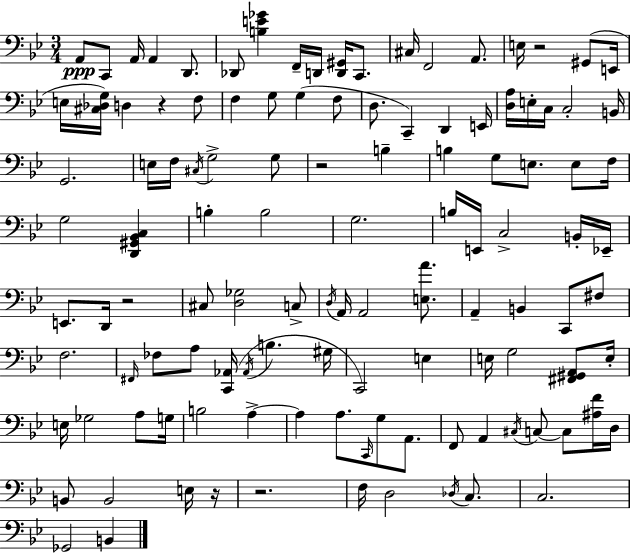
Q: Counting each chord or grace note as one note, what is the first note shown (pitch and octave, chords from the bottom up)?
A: A2